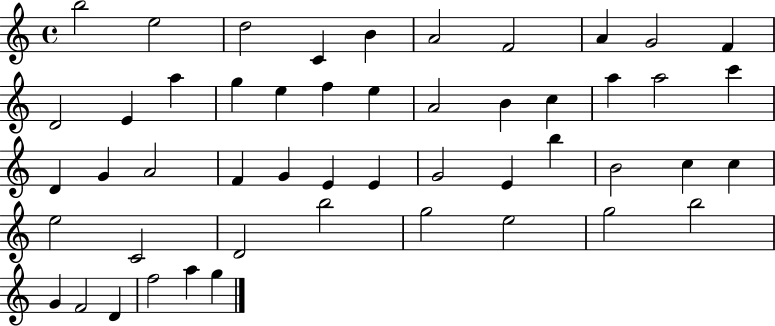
{
  \clef treble
  \time 4/4
  \defaultTimeSignature
  \key c \major
  b''2 e''2 | d''2 c'4 b'4 | a'2 f'2 | a'4 g'2 f'4 | \break d'2 e'4 a''4 | g''4 e''4 f''4 e''4 | a'2 b'4 c''4 | a''4 a''2 c'''4 | \break d'4 g'4 a'2 | f'4 g'4 e'4 e'4 | g'2 e'4 b''4 | b'2 c''4 c''4 | \break e''2 c'2 | d'2 b''2 | g''2 e''2 | g''2 b''2 | \break g'4 f'2 d'4 | f''2 a''4 g''4 | \bar "|."
}